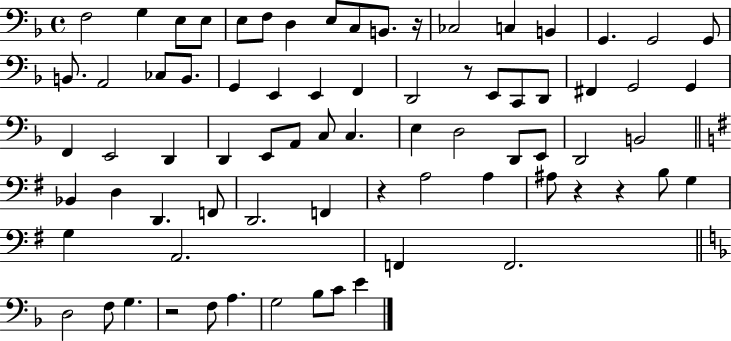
{
  \clef bass
  \time 4/4
  \defaultTimeSignature
  \key f \major
  f2 g4 e8 e8 | e8 f8 d4 e8 c8 b,8. r16 | ces2 c4 b,4 | g,4. g,2 g,8 | \break b,8. a,2 ces8 b,8. | g,4 e,4 e,4 f,4 | d,2 r8 e,8 c,8 d,8 | fis,4 g,2 g,4 | \break f,4 e,2 d,4 | d,4 e,8 a,8 c8 c4. | e4 d2 d,8 e,8 | d,2 b,2 | \break \bar "||" \break \key g \major bes,4 d4 d,4. f,8 | d,2. f,4 | r4 a2 a4 | ais8 r4 r4 b8 g4 | \break g4 a,2. | f,4 f,2. | \bar "||" \break \key d \minor d2 f8 g4. | r2 f8 a4. | g2 bes8 c'8 e'4 | \bar "|."
}